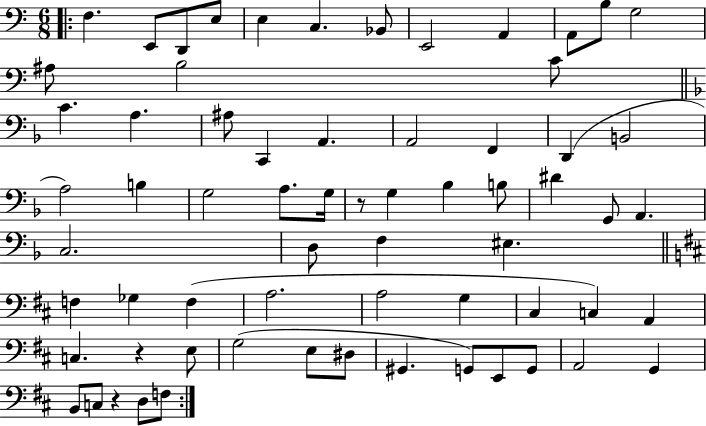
F3/q. E2/e D2/e E3/e E3/q C3/q. Bb2/e E2/h A2/q A2/e B3/e G3/h A#3/e B3/h C4/e C4/q. A3/q. A#3/e C2/q A2/q. A2/h F2/q D2/q B2/h A3/h B3/q G3/h A3/e. G3/s R/e G3/q Bb3/q B3/e D#4/q G2/e A2/q. C3/h. D3/e F3/q E#3/q. F3/q Gb3/q F3/q A3/h. A3/h G3/q C#3/q C3/q A2/q C3/q. R/q E3/e G3/h E3/e D#3/e G#2/q. G2/e E2/e G2/e A2/h G2/q B2/e C3/e R/q D3/e F3/e